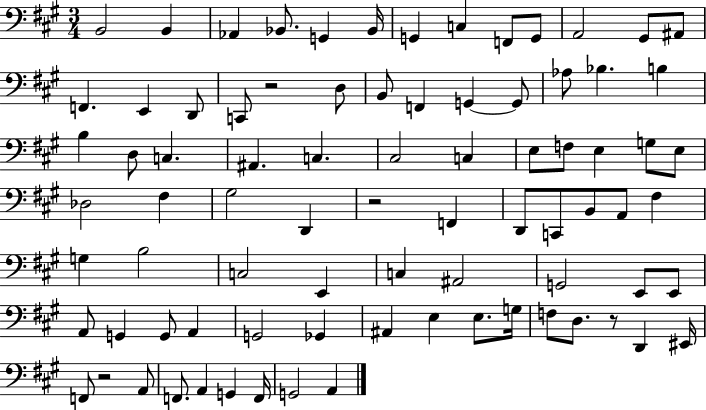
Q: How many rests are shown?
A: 4